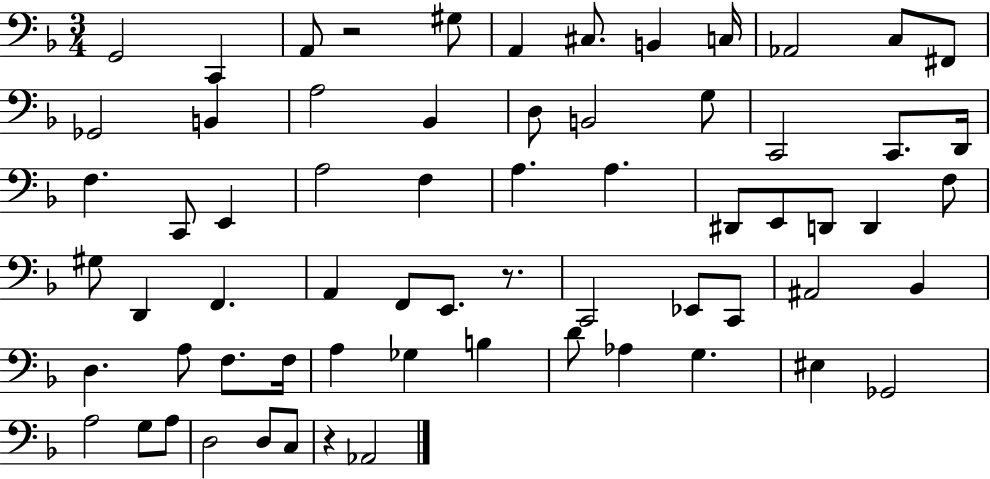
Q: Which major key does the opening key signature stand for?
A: F major